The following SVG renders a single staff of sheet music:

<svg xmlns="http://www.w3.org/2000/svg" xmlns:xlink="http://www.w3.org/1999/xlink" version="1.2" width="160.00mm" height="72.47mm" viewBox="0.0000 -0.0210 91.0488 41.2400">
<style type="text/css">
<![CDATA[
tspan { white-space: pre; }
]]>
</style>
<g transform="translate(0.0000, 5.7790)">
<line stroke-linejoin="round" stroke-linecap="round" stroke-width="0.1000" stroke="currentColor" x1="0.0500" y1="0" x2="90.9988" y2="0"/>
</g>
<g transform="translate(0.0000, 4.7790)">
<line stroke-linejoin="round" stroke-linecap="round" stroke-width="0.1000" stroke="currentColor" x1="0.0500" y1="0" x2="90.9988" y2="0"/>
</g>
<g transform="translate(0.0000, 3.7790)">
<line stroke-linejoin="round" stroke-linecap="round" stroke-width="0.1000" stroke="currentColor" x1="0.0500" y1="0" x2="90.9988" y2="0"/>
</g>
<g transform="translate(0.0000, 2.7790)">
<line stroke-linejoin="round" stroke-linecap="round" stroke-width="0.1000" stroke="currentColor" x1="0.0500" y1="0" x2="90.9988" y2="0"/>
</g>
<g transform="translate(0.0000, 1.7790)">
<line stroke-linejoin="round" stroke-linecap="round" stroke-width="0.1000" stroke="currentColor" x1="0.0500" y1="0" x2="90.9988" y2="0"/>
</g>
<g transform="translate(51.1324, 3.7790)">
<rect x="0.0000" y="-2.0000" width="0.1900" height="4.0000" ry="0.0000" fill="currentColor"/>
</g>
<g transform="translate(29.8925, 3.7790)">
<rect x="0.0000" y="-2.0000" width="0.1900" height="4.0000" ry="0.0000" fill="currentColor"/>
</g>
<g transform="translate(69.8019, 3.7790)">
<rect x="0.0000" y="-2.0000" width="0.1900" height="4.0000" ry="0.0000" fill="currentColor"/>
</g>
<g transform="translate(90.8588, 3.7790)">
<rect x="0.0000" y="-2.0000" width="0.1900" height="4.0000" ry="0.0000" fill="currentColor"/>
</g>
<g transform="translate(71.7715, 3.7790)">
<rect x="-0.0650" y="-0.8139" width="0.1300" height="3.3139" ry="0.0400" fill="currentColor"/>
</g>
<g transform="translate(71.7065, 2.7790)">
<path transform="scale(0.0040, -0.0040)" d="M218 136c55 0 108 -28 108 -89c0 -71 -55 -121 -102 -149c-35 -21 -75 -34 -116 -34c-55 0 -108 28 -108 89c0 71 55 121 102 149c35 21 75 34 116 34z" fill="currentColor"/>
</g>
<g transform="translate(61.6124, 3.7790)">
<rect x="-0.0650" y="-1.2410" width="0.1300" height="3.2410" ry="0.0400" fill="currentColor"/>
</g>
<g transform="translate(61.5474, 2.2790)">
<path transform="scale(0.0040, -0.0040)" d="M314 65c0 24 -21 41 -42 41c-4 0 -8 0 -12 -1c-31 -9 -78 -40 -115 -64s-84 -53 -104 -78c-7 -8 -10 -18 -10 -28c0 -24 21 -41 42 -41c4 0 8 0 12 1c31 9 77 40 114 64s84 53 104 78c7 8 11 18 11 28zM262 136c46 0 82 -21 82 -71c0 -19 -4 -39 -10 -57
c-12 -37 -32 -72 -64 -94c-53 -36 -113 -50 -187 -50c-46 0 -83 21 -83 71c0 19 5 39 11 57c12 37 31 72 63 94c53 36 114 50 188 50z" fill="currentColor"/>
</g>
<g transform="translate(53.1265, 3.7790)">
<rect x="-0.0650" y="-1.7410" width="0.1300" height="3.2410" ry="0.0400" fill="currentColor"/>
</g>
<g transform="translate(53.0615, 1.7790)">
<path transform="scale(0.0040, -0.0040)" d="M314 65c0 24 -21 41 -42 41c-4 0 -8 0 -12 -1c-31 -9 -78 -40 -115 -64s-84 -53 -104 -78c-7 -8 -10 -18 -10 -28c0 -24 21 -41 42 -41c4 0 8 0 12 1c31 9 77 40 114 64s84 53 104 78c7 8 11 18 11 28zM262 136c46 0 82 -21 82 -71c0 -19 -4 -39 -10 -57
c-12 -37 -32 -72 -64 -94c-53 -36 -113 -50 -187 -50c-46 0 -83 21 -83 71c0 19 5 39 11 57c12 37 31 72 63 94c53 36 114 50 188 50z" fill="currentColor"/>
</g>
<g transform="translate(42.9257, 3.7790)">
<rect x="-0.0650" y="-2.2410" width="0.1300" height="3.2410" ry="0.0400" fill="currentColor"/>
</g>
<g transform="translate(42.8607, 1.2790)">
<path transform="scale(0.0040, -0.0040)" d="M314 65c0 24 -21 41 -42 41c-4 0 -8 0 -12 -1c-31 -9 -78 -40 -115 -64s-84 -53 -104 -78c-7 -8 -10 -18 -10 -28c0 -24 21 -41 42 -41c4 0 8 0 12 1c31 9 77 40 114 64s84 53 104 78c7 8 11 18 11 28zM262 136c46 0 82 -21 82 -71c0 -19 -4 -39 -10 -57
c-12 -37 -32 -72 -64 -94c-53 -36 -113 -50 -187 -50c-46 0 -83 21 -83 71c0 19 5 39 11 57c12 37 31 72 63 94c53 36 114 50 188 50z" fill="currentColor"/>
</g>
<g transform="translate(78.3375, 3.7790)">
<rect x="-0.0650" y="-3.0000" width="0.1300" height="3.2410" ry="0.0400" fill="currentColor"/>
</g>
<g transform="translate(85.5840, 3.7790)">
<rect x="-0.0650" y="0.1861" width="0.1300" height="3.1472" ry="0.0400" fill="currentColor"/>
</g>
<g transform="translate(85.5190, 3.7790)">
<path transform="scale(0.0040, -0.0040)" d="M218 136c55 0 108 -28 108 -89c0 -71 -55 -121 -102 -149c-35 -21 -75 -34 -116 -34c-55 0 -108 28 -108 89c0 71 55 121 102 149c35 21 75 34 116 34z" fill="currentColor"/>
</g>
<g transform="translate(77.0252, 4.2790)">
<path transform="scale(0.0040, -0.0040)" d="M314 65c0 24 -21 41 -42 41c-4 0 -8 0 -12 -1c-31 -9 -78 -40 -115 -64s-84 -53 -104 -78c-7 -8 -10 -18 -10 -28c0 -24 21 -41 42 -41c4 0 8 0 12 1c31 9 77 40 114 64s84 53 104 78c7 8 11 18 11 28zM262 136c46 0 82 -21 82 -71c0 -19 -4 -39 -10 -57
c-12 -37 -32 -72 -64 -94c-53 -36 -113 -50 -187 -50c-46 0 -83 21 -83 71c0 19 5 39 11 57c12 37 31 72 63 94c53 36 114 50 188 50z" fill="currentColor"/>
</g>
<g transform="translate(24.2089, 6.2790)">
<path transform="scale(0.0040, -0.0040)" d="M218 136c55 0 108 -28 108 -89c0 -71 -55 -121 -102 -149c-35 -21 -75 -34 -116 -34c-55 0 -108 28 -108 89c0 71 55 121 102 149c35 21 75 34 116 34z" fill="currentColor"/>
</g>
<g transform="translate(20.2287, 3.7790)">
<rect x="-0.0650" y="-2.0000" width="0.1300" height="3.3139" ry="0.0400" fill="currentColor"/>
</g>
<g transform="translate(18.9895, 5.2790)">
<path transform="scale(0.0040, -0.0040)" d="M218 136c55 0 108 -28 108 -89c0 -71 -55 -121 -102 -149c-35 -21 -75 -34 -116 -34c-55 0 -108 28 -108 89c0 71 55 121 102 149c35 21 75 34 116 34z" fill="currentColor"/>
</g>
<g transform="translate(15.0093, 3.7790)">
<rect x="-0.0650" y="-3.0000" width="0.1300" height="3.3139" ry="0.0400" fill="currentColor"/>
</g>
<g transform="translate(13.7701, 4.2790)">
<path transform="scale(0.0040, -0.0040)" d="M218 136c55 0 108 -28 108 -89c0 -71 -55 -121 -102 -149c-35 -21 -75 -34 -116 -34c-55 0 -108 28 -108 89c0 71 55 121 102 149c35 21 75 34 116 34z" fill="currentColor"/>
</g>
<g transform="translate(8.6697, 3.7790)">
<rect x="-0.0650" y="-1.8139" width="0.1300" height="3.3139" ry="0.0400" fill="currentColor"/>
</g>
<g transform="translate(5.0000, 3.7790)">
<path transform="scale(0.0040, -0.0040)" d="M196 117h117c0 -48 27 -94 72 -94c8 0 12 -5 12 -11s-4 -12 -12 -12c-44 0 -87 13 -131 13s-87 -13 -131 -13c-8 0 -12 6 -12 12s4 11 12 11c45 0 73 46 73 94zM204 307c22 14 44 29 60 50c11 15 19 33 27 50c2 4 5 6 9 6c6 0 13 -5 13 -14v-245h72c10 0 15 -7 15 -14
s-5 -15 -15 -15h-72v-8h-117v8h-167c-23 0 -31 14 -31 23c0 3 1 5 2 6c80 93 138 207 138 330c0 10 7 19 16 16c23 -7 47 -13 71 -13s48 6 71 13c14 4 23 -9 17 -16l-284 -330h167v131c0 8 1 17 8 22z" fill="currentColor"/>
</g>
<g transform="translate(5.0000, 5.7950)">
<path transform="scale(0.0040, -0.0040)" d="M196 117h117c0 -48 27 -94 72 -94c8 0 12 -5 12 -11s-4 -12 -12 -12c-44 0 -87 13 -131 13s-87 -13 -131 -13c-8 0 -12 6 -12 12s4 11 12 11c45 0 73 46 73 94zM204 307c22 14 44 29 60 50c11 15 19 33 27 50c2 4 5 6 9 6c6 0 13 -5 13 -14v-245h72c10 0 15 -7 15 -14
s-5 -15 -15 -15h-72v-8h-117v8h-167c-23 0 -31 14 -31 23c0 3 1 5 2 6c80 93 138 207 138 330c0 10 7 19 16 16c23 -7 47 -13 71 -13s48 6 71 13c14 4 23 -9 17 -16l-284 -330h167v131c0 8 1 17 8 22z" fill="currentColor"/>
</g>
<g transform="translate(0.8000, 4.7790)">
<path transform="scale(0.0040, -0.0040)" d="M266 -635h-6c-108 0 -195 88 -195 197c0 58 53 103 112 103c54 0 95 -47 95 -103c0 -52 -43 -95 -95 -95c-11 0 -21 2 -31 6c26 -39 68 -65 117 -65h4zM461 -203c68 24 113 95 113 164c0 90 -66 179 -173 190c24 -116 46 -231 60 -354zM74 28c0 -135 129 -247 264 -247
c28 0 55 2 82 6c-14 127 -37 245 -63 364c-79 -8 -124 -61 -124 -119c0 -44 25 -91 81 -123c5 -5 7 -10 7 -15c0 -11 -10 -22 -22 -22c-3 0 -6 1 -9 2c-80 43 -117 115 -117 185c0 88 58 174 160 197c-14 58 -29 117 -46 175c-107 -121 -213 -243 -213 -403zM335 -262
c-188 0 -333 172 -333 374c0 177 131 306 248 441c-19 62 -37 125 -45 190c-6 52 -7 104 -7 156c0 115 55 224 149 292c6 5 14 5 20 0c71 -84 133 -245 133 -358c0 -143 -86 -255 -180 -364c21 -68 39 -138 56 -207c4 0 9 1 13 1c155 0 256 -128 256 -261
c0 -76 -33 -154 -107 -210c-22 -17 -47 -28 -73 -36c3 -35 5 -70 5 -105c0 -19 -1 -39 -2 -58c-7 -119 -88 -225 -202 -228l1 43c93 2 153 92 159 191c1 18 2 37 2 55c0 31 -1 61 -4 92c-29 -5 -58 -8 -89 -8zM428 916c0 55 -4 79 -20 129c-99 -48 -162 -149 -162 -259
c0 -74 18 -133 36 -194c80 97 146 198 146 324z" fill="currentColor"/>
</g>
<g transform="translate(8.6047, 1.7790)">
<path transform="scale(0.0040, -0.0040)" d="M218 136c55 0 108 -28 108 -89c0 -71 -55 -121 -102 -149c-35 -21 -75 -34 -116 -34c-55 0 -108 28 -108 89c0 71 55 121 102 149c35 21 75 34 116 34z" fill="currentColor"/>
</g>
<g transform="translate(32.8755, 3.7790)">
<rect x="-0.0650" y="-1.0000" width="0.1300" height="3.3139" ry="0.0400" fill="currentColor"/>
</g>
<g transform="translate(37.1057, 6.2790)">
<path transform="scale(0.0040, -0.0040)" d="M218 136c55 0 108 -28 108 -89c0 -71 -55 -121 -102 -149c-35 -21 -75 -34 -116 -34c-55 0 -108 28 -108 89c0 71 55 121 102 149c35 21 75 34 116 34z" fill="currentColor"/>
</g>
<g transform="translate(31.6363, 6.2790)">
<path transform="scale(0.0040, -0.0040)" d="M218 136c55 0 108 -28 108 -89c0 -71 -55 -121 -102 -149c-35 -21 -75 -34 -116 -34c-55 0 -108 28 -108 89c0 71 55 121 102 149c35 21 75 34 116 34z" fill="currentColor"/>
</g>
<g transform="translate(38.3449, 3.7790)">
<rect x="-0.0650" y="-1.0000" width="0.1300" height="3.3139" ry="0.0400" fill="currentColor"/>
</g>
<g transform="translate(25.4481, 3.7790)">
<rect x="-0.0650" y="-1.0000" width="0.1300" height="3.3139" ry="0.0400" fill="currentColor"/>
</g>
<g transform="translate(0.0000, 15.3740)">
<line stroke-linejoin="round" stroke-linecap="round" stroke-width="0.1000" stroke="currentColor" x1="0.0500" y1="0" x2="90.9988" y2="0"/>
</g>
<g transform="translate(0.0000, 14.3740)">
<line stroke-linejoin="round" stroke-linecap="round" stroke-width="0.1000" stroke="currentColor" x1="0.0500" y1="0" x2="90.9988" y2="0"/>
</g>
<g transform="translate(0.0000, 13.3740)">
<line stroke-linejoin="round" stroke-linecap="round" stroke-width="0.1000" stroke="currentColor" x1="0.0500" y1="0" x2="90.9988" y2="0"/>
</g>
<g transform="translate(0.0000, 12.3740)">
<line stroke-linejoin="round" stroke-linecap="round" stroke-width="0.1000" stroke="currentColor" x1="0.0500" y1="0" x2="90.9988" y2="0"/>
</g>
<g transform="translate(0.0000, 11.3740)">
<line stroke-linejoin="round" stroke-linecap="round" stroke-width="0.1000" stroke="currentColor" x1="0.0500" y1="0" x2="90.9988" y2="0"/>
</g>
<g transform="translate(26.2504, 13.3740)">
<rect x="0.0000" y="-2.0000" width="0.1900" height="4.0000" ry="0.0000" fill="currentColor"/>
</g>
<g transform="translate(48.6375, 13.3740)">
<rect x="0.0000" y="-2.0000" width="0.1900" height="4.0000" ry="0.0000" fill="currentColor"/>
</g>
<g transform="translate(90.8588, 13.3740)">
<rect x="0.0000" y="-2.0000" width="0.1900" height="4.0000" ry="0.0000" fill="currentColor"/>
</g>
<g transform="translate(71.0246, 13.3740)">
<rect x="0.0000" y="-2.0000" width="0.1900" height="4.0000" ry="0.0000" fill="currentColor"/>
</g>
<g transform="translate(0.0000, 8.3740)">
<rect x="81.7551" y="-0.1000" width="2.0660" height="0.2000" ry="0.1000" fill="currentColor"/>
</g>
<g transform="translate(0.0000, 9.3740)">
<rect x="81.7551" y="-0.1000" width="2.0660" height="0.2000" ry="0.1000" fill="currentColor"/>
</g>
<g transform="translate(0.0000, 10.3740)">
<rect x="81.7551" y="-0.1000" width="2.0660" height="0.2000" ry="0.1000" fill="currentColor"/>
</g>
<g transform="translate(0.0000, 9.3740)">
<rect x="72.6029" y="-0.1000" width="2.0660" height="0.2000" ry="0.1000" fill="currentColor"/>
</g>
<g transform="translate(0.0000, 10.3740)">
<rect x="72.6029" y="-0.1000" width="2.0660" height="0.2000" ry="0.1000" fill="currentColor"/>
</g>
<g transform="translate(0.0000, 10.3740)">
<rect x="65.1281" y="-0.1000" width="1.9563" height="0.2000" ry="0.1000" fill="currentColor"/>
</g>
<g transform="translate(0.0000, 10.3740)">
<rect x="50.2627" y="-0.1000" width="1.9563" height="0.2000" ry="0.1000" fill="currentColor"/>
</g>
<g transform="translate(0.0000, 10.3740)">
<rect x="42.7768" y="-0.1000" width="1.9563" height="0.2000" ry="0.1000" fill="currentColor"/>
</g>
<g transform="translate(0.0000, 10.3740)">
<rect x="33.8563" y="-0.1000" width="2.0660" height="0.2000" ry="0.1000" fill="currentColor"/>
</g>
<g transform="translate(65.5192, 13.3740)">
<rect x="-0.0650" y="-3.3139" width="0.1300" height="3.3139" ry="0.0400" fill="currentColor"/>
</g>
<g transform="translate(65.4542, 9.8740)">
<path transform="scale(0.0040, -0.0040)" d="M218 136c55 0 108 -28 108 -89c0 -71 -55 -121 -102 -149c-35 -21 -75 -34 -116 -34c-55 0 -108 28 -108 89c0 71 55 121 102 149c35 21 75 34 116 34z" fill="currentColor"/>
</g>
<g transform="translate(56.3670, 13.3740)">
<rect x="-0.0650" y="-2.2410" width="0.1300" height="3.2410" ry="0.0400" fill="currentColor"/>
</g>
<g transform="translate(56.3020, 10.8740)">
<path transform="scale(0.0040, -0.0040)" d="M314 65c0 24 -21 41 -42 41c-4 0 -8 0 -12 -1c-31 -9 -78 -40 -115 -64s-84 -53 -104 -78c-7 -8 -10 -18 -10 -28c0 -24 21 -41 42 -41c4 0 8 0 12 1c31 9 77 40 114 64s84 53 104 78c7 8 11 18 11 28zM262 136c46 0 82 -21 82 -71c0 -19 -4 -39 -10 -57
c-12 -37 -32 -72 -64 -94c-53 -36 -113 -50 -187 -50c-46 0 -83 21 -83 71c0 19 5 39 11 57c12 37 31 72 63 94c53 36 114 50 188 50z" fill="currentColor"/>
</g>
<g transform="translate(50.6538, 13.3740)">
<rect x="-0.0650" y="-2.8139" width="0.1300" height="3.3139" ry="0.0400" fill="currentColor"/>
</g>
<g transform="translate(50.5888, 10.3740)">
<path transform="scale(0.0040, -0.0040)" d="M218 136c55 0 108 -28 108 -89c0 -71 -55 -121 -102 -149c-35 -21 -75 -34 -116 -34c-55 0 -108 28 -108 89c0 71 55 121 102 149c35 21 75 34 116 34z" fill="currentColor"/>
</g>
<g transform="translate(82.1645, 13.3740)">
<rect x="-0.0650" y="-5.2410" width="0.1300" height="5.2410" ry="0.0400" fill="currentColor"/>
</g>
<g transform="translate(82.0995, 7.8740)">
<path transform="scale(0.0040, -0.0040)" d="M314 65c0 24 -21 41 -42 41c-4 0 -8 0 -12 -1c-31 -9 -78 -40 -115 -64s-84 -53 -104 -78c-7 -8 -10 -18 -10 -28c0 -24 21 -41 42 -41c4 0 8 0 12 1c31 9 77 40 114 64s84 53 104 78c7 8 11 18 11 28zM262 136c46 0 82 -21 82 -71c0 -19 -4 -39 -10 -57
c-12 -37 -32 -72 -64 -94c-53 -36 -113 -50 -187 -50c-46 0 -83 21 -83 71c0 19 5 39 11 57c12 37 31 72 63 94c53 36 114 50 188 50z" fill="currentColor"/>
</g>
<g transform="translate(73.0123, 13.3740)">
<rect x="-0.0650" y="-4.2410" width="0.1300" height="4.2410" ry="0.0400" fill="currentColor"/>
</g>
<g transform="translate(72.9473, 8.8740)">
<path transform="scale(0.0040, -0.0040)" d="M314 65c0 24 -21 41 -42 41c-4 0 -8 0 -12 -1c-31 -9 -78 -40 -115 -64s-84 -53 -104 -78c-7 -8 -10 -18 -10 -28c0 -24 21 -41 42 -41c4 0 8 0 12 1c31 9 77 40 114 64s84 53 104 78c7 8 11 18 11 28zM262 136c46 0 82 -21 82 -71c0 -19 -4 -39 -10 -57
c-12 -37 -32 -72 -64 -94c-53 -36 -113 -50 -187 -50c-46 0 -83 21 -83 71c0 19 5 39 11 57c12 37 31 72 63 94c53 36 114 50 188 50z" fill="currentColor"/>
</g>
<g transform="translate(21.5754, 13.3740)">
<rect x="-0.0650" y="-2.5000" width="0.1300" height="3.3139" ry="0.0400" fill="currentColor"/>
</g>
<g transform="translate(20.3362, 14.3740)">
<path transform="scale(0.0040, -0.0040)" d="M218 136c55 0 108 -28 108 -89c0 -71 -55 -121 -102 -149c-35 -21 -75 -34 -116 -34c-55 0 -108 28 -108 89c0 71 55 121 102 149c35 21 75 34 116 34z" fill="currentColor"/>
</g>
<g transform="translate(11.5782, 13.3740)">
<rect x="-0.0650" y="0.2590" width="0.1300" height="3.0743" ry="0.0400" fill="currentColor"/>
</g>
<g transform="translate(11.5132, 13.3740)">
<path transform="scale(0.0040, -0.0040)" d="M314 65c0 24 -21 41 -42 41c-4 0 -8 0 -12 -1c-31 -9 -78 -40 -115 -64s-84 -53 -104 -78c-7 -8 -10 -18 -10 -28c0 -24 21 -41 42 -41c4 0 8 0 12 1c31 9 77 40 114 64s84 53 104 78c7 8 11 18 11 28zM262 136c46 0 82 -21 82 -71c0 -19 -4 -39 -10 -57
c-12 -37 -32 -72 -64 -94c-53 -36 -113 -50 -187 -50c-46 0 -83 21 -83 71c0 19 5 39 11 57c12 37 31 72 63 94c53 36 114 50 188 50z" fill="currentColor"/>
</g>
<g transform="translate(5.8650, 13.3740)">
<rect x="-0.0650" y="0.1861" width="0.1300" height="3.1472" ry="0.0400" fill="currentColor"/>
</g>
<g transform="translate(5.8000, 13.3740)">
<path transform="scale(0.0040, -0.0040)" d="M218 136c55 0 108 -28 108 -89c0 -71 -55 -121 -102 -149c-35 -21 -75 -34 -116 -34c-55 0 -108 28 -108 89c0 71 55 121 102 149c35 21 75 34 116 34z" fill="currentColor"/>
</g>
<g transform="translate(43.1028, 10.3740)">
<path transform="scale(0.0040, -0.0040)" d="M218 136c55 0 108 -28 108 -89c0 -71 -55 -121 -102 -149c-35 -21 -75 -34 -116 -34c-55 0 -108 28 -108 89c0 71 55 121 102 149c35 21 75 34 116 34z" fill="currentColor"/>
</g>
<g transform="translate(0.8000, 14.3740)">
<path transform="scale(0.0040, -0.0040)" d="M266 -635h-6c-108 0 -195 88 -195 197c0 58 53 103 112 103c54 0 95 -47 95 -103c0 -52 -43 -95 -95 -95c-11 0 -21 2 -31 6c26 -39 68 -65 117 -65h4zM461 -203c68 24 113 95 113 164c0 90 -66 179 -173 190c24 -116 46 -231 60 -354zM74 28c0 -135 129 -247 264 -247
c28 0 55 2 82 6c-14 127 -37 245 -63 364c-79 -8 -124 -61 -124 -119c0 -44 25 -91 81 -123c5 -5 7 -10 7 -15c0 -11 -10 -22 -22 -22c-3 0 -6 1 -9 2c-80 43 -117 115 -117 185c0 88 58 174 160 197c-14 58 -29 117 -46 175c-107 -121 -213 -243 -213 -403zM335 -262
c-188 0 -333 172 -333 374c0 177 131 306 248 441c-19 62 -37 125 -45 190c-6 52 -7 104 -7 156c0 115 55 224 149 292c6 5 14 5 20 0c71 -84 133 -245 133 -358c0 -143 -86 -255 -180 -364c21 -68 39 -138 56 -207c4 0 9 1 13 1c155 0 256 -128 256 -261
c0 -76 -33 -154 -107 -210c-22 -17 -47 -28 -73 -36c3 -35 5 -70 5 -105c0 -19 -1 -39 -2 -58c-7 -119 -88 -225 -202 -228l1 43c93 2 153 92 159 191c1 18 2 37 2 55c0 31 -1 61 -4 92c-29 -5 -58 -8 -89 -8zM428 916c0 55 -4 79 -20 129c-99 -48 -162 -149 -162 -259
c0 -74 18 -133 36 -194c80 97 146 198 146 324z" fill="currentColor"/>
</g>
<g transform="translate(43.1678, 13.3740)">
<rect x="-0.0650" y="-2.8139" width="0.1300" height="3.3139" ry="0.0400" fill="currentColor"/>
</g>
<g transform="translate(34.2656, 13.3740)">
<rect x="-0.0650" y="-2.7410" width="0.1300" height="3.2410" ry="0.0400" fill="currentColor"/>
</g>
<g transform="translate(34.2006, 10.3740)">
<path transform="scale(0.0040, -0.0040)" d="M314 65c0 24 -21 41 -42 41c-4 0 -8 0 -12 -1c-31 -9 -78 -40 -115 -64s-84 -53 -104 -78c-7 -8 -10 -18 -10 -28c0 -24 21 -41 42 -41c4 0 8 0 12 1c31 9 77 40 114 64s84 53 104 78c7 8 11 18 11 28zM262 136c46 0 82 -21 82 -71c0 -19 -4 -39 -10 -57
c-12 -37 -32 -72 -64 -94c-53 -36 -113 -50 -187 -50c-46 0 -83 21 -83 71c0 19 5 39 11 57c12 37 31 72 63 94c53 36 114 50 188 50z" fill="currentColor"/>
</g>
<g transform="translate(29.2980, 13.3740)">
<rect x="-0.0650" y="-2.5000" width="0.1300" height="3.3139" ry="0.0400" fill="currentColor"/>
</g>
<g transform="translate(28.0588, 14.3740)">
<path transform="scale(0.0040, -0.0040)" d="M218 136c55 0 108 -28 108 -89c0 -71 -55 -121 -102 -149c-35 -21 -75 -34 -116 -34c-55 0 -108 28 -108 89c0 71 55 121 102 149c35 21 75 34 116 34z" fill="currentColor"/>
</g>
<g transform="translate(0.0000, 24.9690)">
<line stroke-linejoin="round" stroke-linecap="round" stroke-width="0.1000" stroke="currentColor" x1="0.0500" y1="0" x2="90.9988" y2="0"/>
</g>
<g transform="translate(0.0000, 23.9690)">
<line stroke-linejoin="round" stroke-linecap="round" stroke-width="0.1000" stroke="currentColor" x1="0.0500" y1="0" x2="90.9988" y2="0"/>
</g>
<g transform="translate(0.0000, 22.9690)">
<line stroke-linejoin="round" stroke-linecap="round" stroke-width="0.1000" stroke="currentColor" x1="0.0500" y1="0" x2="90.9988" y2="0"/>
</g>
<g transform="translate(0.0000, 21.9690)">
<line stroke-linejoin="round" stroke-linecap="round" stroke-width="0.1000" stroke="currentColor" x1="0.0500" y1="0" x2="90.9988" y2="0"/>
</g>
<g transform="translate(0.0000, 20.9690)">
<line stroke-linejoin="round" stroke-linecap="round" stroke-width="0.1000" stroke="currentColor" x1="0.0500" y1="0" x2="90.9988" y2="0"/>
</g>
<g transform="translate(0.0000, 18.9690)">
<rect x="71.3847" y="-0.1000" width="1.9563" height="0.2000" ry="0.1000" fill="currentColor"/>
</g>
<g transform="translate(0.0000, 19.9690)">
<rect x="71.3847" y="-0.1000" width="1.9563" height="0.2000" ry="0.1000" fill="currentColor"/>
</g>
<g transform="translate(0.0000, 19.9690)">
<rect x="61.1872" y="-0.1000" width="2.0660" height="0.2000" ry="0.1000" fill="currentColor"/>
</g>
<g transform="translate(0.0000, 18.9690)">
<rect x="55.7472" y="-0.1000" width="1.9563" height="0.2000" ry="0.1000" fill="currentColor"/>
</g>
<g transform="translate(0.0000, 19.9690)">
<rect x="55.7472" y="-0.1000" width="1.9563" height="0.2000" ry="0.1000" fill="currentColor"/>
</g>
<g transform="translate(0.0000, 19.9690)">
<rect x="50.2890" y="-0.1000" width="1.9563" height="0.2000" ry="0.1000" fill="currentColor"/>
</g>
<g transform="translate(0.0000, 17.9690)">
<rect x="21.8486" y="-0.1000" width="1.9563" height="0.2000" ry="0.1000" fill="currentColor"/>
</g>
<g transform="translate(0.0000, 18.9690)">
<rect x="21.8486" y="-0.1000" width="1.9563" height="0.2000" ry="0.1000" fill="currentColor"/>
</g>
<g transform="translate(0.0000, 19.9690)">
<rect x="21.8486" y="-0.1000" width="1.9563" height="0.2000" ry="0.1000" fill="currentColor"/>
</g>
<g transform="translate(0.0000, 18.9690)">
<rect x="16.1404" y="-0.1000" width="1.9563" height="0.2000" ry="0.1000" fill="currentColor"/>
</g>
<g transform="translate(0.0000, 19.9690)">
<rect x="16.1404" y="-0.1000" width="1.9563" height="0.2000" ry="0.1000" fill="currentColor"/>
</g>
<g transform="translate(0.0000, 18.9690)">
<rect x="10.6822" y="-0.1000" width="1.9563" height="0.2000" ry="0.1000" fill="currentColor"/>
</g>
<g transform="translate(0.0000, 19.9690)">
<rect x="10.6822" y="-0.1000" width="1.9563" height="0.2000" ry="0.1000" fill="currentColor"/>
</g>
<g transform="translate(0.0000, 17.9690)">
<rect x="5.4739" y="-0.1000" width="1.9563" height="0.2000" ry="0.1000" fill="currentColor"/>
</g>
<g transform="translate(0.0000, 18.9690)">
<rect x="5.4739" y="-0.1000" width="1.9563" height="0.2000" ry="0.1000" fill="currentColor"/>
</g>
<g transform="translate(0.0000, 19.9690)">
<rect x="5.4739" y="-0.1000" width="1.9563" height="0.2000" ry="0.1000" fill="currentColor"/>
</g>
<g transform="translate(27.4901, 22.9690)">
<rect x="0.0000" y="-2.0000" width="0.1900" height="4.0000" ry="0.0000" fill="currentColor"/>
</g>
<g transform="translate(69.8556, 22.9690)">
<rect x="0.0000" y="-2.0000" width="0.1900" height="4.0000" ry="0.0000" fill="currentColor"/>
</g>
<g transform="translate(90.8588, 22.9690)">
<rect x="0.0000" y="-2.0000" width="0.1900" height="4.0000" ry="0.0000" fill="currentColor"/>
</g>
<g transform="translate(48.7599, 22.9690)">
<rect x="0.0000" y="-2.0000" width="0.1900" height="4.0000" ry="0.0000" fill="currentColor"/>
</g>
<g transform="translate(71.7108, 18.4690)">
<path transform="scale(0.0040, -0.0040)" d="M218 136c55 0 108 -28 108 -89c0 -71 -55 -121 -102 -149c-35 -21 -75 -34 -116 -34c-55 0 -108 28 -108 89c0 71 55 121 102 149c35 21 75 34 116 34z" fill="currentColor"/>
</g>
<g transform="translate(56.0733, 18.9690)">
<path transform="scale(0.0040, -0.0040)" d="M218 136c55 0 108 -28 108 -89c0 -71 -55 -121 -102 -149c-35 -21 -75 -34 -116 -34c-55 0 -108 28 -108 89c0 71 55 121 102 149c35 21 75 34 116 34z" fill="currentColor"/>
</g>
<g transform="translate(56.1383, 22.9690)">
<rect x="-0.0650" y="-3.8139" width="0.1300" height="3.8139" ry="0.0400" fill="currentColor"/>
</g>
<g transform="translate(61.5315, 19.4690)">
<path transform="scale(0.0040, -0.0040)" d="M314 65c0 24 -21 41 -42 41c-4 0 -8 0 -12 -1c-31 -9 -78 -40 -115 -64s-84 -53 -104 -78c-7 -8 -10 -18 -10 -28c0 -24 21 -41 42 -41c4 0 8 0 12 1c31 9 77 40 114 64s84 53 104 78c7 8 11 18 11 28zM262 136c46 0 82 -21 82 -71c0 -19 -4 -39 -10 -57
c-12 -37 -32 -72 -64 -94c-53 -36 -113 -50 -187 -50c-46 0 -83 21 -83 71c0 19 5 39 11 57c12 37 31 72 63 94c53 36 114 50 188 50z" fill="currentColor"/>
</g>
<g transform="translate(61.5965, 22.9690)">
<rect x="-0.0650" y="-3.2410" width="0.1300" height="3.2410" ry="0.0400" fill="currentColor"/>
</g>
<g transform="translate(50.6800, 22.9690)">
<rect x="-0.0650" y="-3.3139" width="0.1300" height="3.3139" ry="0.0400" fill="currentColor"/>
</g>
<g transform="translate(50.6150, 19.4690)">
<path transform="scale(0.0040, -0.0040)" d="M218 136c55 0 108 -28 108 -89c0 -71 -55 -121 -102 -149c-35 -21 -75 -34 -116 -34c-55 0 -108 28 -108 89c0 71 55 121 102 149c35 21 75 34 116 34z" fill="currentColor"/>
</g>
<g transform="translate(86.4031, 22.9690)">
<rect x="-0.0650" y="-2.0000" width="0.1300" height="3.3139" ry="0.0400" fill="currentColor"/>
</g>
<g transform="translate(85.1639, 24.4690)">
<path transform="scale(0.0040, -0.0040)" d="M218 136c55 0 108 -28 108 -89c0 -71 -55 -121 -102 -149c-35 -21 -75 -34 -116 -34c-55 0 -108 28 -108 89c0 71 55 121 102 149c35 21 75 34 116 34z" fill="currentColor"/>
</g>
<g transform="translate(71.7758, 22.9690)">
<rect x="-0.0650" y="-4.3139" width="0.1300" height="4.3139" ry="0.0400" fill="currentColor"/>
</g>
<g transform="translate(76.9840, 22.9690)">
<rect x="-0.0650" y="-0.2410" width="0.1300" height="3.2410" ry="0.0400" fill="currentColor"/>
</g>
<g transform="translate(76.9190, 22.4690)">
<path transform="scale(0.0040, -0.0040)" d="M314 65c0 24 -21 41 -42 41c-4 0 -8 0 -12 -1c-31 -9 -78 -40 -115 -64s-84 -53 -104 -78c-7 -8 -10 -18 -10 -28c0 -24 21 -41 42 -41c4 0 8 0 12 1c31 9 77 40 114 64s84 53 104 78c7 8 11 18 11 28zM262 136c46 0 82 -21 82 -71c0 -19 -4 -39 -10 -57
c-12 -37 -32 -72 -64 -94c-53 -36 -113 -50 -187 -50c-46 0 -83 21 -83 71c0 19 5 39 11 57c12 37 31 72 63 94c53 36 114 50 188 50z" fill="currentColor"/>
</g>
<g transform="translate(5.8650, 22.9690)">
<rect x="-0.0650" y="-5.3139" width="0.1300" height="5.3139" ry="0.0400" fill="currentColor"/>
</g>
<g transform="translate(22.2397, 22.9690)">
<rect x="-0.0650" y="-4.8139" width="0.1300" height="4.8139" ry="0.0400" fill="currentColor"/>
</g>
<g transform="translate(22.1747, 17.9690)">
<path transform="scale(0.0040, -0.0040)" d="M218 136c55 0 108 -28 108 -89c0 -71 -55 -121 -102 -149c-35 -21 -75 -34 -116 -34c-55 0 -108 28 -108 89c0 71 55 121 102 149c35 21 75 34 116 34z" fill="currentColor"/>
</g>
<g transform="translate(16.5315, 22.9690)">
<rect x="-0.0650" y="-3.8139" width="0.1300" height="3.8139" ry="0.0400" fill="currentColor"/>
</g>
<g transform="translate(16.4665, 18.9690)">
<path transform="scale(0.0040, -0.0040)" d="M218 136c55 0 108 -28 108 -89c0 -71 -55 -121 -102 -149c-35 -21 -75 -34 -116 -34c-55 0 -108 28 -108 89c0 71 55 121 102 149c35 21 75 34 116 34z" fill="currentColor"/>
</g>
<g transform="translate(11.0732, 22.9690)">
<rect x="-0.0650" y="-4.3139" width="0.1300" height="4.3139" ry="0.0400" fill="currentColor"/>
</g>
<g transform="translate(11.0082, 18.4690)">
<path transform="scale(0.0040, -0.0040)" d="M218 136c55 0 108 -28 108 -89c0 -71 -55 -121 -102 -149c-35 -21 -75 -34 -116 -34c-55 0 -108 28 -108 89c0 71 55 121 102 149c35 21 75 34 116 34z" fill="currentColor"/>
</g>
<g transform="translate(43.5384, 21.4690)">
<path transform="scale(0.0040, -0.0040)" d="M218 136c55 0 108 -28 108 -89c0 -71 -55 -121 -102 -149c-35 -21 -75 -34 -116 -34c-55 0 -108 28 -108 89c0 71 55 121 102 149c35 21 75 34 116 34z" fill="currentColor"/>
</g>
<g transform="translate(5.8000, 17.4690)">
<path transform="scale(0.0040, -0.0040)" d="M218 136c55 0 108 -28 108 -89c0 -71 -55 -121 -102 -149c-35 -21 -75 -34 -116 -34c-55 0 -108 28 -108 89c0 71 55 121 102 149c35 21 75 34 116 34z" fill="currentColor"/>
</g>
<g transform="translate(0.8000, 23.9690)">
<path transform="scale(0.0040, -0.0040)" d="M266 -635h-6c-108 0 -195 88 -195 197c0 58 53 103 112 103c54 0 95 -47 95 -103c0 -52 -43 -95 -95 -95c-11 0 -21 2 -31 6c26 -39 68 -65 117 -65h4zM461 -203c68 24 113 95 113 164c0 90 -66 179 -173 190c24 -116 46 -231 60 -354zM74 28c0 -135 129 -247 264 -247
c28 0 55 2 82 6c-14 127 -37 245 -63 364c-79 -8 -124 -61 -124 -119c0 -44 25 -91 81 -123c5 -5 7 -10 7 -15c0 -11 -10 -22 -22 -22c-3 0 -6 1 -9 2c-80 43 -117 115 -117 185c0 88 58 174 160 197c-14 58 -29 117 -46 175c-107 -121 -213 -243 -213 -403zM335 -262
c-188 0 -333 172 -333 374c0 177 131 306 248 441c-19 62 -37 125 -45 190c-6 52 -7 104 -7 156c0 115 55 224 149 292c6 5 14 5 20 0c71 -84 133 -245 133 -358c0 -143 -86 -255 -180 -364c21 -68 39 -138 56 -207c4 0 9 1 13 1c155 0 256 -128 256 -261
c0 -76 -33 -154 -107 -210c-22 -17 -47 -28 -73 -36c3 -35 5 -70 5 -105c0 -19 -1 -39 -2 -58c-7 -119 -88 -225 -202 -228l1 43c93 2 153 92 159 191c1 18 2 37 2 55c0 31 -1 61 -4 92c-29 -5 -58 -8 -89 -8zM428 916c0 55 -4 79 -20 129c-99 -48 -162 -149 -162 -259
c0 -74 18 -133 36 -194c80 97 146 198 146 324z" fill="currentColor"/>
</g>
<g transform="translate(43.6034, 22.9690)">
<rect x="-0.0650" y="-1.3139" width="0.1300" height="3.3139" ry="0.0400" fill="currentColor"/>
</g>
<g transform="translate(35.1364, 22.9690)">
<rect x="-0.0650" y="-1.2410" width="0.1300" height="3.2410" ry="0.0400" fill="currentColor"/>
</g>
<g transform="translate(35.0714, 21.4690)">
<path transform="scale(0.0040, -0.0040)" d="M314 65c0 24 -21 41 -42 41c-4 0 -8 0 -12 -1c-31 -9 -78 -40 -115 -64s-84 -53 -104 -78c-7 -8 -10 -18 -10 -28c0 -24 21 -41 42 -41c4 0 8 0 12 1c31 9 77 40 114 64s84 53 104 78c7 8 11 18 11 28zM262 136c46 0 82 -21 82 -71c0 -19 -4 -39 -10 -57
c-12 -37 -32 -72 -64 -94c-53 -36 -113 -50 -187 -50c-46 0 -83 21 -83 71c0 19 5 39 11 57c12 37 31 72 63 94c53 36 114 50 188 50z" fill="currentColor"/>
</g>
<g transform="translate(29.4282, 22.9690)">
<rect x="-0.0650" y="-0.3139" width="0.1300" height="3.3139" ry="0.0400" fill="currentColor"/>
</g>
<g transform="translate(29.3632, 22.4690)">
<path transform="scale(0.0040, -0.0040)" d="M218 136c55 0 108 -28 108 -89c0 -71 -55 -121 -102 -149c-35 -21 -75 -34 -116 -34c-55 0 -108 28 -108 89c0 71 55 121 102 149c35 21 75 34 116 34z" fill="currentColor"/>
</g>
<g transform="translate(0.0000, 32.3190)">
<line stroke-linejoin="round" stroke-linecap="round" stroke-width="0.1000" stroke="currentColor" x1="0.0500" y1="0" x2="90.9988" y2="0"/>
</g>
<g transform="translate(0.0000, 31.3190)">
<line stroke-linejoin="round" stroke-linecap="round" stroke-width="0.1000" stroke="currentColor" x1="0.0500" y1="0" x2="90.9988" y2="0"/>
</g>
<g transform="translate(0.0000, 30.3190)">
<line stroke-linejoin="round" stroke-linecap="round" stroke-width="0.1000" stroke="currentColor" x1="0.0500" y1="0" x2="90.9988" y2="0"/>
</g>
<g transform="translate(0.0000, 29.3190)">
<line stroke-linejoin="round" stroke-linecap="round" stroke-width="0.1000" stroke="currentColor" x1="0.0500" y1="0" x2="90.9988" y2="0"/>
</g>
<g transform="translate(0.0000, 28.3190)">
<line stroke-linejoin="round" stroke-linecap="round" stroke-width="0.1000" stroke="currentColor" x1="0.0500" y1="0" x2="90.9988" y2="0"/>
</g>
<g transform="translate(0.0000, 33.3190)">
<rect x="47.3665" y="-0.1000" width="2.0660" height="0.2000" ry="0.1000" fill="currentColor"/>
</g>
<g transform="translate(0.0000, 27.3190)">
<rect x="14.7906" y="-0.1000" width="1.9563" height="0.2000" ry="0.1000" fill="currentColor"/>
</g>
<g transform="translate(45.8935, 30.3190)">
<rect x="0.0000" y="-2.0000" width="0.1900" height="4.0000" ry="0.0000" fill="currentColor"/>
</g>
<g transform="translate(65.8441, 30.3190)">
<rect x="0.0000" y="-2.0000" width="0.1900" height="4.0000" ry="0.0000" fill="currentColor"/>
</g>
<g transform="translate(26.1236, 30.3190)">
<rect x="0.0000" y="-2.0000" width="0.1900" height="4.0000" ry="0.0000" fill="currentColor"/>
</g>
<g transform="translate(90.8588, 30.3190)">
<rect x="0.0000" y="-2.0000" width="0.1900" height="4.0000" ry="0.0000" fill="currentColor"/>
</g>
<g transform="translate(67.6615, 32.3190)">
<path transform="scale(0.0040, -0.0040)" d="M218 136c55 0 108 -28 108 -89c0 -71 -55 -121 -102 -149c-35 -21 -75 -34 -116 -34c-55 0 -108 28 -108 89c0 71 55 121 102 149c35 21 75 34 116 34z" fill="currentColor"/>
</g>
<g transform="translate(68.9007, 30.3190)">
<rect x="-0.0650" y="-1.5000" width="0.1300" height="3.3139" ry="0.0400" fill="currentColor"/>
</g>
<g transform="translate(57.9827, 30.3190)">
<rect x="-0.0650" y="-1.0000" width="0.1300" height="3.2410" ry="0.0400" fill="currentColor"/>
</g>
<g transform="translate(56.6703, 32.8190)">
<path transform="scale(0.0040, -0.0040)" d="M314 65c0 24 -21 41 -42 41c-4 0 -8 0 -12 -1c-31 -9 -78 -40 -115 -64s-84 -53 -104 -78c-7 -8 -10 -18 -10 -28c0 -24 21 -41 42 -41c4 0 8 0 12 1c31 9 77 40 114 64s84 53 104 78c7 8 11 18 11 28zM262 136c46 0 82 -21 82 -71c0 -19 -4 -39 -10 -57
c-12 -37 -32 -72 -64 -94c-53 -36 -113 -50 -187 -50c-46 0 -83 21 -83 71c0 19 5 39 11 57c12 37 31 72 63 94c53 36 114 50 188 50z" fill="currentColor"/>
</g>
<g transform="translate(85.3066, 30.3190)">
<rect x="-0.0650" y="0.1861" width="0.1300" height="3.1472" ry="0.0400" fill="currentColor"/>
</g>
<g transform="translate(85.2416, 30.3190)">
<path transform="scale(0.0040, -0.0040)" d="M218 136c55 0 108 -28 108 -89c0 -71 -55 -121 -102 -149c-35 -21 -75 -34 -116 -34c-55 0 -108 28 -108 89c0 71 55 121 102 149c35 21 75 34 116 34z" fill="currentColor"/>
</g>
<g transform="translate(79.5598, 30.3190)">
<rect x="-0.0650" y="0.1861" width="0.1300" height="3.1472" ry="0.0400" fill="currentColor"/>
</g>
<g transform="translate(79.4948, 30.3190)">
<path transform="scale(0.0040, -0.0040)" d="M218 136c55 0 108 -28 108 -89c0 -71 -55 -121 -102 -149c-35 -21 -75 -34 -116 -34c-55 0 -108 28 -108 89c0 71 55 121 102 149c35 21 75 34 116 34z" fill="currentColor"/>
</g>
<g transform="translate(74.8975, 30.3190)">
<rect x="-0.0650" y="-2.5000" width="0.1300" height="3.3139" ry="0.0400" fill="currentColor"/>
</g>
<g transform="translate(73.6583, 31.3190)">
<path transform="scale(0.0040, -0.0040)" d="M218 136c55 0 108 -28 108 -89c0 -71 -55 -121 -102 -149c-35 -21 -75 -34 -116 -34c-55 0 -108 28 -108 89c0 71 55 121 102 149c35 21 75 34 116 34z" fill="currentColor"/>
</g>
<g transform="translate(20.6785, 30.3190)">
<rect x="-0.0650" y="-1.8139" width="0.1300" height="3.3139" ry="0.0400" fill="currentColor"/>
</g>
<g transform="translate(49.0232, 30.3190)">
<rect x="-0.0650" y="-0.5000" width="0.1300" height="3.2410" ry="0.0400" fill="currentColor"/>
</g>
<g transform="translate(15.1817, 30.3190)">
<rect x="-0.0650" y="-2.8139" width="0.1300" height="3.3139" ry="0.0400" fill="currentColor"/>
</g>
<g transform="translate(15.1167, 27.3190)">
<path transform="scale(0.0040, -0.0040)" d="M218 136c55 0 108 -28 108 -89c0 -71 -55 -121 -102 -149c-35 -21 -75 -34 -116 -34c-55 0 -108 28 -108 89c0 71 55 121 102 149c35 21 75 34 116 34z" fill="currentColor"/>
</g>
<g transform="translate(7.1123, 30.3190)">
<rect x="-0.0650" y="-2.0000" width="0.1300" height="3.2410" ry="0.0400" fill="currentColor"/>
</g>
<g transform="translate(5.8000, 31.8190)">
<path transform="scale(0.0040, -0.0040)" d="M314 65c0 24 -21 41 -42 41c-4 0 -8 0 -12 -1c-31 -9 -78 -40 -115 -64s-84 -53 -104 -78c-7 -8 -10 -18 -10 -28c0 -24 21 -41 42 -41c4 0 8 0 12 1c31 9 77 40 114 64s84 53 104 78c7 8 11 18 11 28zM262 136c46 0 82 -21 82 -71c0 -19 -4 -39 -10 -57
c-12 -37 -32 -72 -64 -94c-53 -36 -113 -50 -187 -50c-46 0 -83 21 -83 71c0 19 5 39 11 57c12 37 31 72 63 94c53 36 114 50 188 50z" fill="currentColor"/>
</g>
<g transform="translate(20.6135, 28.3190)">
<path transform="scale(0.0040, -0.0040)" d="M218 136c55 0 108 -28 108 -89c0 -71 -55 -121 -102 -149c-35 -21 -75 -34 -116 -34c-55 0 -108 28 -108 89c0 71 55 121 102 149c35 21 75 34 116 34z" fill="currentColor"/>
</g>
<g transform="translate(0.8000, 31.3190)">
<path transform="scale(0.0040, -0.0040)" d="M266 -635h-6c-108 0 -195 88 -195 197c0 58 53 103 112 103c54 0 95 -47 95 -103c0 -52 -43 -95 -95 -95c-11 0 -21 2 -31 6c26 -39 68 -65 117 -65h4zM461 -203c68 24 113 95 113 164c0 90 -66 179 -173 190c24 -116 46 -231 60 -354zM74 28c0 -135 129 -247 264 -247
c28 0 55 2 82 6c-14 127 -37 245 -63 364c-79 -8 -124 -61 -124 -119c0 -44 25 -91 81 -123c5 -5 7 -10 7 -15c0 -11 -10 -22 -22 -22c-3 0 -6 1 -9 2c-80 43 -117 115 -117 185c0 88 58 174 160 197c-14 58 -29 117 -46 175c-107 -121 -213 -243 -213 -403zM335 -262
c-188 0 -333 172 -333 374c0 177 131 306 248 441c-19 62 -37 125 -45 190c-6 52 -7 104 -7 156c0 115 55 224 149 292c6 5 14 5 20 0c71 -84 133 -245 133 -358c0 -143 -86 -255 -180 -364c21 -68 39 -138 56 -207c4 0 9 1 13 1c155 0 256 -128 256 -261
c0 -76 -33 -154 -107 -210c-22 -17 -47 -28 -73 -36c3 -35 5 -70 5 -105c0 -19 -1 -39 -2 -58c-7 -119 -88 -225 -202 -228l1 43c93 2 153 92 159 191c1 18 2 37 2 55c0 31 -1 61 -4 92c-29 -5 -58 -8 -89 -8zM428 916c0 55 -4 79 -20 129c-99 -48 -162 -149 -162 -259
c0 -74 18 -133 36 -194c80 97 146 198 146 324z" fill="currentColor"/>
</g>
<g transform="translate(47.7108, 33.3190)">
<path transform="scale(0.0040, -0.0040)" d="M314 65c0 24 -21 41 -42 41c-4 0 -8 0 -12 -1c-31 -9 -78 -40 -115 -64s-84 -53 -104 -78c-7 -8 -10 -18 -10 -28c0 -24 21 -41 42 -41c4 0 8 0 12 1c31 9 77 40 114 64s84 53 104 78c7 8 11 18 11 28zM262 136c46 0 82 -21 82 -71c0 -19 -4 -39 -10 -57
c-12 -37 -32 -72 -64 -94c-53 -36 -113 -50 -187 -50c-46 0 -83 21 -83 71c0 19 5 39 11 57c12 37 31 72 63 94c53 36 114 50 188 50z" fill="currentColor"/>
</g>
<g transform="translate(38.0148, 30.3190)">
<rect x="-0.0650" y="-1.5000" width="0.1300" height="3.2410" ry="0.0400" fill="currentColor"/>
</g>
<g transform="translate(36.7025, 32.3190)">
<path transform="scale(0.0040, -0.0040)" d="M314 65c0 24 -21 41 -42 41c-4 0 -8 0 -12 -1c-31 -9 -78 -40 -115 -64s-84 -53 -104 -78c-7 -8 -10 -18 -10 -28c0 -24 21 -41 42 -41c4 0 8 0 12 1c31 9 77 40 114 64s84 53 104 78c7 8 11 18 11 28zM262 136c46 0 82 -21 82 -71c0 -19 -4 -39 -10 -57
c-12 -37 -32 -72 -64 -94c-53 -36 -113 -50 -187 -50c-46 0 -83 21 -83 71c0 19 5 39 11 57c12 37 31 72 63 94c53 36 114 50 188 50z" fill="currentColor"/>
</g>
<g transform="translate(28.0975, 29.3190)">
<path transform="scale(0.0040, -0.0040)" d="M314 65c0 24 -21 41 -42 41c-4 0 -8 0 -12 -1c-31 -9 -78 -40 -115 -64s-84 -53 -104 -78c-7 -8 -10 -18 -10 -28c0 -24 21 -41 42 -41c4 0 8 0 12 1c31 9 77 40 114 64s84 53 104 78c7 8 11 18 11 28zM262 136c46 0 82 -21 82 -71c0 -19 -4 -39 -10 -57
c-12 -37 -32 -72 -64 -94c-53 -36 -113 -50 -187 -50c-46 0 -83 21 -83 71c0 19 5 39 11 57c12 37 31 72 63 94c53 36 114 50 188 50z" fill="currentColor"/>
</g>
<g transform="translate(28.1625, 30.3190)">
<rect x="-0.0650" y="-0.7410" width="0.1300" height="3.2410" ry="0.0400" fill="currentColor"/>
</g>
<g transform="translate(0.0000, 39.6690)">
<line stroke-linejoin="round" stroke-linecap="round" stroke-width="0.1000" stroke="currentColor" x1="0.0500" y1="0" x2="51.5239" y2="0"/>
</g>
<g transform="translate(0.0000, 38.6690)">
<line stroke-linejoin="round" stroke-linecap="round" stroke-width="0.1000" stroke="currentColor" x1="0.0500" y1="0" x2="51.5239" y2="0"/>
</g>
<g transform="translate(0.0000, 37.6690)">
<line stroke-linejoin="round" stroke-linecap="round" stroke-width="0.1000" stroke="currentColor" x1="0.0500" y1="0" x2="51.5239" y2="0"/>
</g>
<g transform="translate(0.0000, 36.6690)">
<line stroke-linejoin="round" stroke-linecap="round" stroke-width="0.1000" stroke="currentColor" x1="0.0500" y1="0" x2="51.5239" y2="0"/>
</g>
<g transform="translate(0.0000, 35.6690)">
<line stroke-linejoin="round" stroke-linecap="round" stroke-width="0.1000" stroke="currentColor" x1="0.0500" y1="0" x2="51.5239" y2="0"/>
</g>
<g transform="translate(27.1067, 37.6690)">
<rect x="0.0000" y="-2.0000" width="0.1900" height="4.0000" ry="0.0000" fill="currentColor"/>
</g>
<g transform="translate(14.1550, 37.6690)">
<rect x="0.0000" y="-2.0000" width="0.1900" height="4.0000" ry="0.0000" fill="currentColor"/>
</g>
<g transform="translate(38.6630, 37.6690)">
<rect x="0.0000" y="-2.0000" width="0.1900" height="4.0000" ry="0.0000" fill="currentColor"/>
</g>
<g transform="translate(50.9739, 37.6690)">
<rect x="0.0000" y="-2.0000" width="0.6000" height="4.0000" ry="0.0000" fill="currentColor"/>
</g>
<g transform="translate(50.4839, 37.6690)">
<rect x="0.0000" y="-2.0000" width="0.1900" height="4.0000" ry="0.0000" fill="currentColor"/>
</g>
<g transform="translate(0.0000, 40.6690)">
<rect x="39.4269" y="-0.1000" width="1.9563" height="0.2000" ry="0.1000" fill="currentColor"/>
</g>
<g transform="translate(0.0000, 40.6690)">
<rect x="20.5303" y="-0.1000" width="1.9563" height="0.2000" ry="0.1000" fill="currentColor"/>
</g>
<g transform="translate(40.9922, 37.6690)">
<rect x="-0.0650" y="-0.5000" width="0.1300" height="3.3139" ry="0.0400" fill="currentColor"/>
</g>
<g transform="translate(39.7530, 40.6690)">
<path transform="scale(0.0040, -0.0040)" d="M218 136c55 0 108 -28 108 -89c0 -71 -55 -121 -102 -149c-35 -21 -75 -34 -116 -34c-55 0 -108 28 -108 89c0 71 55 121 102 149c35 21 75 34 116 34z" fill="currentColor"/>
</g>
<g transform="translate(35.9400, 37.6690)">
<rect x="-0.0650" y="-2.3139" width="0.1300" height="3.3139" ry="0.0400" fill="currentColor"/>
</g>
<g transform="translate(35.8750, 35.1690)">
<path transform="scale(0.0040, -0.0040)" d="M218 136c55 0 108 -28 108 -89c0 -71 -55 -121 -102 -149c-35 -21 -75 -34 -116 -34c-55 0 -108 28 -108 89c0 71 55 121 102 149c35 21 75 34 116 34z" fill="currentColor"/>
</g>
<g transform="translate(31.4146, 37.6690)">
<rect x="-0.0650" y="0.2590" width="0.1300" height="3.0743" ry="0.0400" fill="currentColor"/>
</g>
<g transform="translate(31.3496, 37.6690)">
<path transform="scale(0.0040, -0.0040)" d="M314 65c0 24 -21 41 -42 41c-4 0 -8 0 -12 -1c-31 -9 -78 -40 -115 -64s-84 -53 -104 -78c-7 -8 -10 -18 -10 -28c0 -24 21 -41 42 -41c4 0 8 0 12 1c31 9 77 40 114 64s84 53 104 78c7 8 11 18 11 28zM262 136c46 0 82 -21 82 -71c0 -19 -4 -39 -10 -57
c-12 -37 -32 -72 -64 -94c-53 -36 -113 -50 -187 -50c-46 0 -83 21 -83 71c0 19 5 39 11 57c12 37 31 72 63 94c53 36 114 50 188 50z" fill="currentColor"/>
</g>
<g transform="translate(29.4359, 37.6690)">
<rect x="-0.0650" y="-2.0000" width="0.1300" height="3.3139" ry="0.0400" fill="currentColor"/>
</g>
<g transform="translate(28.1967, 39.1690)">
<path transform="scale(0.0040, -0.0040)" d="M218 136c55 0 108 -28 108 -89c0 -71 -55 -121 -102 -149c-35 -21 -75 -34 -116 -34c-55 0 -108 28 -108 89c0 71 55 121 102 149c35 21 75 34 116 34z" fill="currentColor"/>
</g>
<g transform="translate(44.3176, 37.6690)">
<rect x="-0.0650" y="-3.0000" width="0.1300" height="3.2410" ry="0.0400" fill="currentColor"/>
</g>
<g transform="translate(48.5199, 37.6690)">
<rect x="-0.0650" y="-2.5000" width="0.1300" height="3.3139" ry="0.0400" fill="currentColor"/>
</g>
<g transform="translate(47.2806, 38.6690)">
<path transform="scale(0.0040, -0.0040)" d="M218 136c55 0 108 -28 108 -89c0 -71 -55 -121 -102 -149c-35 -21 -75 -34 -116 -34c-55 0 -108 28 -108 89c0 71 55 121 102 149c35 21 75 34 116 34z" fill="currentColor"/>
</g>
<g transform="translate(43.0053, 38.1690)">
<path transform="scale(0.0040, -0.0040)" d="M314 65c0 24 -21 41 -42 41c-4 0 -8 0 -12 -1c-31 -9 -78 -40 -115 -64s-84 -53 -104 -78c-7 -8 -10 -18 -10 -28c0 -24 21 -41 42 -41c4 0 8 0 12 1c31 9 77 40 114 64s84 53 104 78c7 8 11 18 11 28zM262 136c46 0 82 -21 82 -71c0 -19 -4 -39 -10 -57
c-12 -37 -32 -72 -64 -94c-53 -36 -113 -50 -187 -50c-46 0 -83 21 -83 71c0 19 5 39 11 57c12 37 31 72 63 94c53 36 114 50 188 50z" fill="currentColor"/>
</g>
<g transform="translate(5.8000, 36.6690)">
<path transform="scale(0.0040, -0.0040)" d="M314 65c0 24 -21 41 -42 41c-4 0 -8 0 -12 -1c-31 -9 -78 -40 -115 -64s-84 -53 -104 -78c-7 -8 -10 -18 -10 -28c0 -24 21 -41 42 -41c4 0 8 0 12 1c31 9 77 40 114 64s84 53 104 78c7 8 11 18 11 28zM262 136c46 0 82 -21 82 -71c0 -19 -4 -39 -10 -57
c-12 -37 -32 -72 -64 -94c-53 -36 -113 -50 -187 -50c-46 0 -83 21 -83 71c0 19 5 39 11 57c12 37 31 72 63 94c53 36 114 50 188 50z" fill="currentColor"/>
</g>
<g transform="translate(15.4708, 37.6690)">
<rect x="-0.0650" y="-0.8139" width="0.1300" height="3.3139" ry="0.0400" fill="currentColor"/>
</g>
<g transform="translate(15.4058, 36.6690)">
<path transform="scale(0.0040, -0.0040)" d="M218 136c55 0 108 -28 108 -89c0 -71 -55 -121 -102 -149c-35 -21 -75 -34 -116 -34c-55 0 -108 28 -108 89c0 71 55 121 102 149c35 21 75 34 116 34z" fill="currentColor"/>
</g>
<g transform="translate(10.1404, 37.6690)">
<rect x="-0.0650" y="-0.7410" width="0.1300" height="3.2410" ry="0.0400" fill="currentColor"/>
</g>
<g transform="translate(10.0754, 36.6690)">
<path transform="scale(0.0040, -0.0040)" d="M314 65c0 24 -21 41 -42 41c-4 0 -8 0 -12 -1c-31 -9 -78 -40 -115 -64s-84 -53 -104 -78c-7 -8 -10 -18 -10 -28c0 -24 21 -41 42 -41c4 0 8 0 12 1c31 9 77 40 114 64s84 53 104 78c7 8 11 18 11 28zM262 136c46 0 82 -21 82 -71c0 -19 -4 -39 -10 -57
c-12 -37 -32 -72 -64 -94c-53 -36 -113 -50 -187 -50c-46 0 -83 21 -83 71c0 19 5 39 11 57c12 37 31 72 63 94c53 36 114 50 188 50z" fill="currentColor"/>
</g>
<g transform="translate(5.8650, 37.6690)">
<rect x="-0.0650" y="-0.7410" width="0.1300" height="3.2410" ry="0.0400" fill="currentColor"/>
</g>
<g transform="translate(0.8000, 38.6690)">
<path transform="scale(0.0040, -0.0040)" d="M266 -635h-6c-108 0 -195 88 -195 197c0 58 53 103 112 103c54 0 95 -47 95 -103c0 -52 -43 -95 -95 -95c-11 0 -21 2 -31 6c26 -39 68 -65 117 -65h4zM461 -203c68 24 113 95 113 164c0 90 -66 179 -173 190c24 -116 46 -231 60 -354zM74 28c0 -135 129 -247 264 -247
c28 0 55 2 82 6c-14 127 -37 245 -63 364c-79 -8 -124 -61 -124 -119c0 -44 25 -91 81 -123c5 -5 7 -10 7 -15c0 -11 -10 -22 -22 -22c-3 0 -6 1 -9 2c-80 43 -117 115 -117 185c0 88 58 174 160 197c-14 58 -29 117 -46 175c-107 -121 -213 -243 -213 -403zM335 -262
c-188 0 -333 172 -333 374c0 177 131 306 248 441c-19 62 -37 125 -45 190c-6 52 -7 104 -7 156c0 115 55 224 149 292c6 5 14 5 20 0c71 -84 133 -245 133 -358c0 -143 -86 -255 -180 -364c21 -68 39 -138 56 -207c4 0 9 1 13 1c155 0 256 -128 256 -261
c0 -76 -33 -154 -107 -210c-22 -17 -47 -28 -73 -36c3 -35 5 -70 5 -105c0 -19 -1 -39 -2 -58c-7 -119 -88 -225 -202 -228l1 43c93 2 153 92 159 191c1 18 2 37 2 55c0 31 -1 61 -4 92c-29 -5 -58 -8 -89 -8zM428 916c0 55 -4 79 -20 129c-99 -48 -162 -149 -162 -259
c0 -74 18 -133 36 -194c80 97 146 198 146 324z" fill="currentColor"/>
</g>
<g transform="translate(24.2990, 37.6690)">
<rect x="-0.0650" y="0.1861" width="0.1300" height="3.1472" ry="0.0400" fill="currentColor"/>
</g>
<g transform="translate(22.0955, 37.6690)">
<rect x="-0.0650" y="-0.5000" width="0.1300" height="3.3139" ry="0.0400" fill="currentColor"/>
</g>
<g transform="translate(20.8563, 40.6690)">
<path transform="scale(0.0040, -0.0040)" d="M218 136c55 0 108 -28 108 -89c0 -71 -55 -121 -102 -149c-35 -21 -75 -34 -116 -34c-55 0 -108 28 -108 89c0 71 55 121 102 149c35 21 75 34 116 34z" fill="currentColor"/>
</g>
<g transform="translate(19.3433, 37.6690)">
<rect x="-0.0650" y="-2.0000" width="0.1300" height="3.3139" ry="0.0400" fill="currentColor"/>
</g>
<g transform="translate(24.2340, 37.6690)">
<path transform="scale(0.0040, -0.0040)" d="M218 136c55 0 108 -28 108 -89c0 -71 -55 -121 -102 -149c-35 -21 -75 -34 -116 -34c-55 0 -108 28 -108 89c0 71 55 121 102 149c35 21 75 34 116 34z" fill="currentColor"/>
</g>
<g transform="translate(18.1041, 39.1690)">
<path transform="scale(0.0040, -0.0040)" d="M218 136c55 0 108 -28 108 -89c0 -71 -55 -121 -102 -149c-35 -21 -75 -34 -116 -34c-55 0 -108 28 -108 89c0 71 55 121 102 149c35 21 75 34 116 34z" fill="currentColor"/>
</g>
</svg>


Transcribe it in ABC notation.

X:1
T:
M:4/4
L:1/8
K:C
f2 A2 F2 D2 | D2 D2 g4 | f4 e4 | d2 A4 B2 |
B2 B4 G2 | G2 a4 a2 | a2 g4 b2 | d'4 f'4 |
f'2 d'2 c'2 e'2 | c2 e4 e2 | b2 c'2 b4 | d'2 c4 F2 |
F4 a2 f2 | d4 E4 | C4 D4 | E2 G2 B2 B2 |
d4 d4 | d2 F2 C2 B2 | F2 B4 g2 | C2 A4 G2 |]